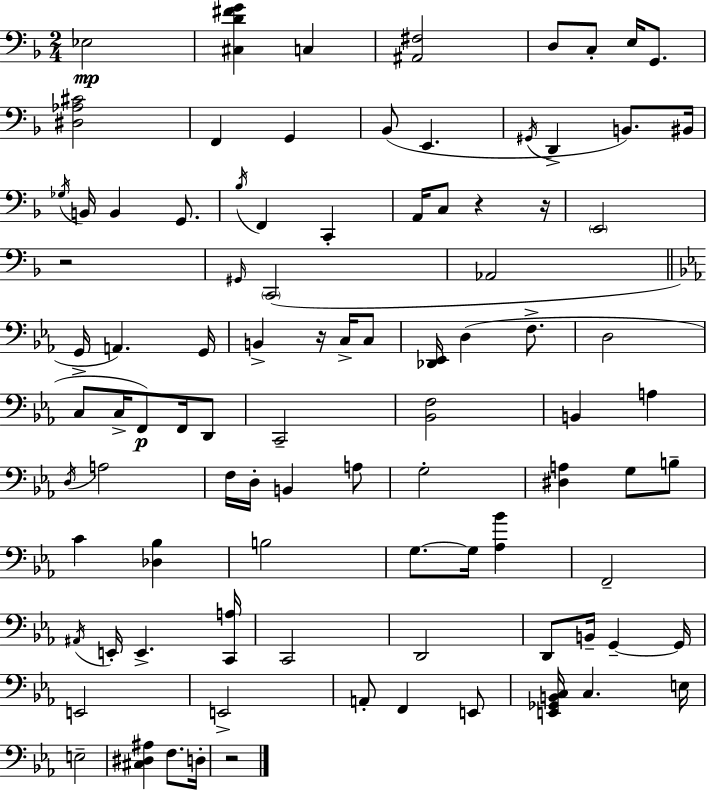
{
  \clef bass
  \numericTimeSignature
  \time 2/4
  \key f \major
  ees2\mp | <cis d' fis' g'>4 c4 | <ais, fis>2 | d8 c8-. e16 g,8. | \break <dis aes cis'>2 | f,4 g,4 | bes,8( e,4. | \acciaccatura { gis,16 } d,4-> b,8.) bis,16 | \break \acciaccatura { ges16 } b,16 b,4 g,8. | \acciaccatura { bes16 } f,4 c,4-. | a,16 c8 r4 r16 | \parenthesize e,2 | \break r2 | \grace { gis,16 } \parenthesize c,2( | aes,2 | \bar "||" \break \key ees \major g,16-> a,4.) g,16 | b,4-> r16 c16-> c8 | <des, ees,>16 d4( f8.-> | d2 | \break c8 c16-> f,8\p) f,16 d,8 | c,2-- | <bes, f>2 | b,4 a4 | \break \acciaccatura { d16 } a2 | f16 d16-. b,4 a8 | g2-. | <dis a>4 g8 b8-- | \break c'4 <des bes>4 | b2 | g8.~ g16 <aes bes'>4 | f,2-- | \break \acciaccatura { ais,16 } e,16-. e,4.-> <c, a>16 | c,2 | d,2 | d,8 b,16-- g,4--~ g,16 | \break e,2 | e,2-> | a,8-. f,4 e,8 | <e, ges, b, c>16 c4. e16 | \break e2-- | <cis dis ais>4 f8. d16-. | r2 | \bar "|."
}